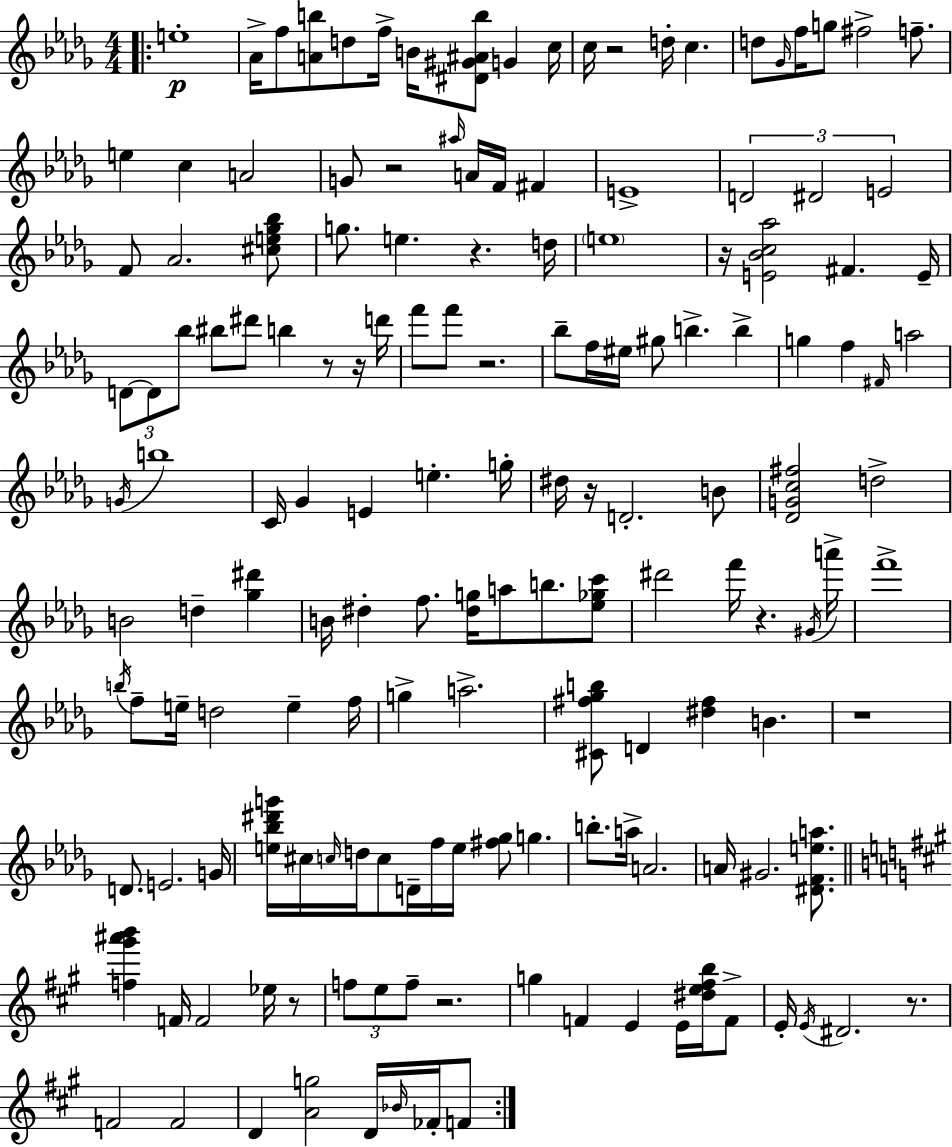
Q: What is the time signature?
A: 4/4